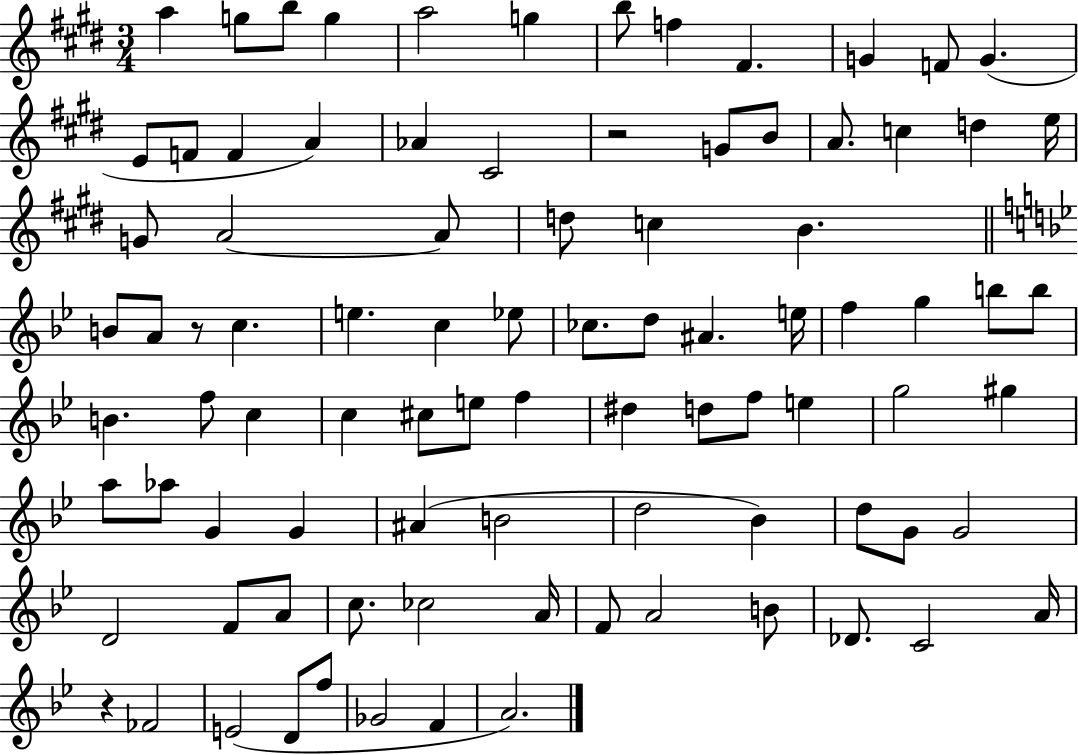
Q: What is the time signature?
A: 3/4